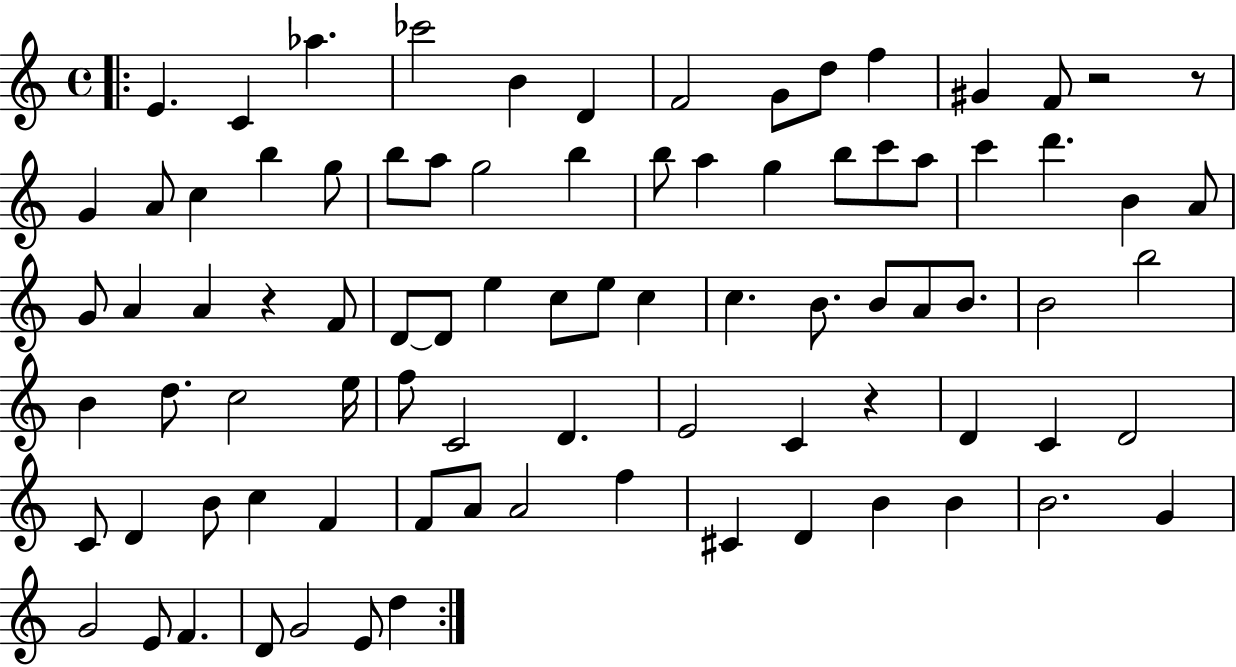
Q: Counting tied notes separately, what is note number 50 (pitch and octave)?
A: D5